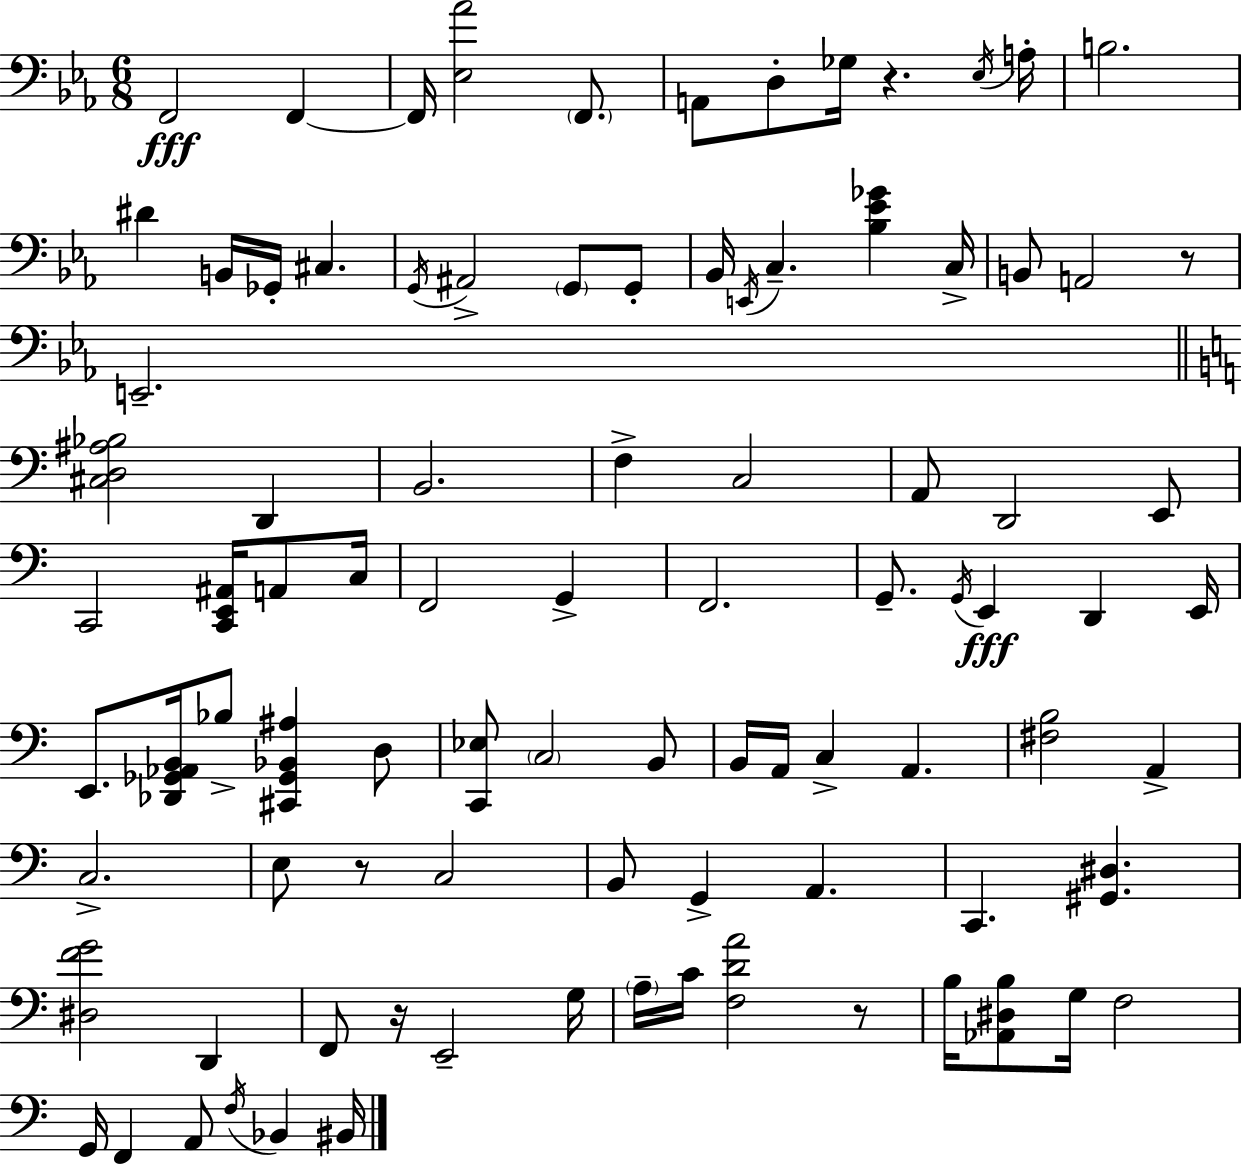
{
  \clef bass
  \numericTimeSignature
  \time 6/8
  \key c \minor
  f,2\fff f,4~ | f,16 <ees aes'>2 \parenthesize f,8. | a,8 d8-. ges16 r4. \acciaccatura { ees16 } a16-. | b2. | \break dis'4 b,16 ges,16-. cis4. | \acciaccatura { g,16 } ais,2-> \parenthesize g,8 g,8-. | bes,16 \acciaccatura { e,16 } c4.-- <bes ees' ges'>4 c16-> | b,8 a,2 r8 | \break e,2.-- | \bar "||" \break \key c \major <cis d ais bes>2 d,4 | b,2. | f4-> c2 | a,8 d,2 e,8 | \break c,2 <c, e, ais,>16 a,8 c16 | f,2 g,4-> | f,2. | g,8.-- \acciaccatura { g,16 } e,4\fff d,4 e,16 | \break e,8. <des, ges, aes, b,>16 bes8-> <cis, ges, bes, ais>4 d8 | <c, ees>8 \parenthesize c2 b,8 | b,16 a,16 c4-> a,4. | <fis b>2 a,4-> | \break c2.-> | e8 r8 c2 | b,8 g,4-> a,4. | c,4. <gis, dis>4. | \break <dis f' g'>2 d,4 | f,8 r16 e,2-- g16 | \parenthesize a16-- c'16 <f d' a'>2 r8 | b16 <aes, dis b>8 g16 f2 | \break g,16 f,4 a,8 \acciaccatura { f16 } bes,4 bis,16 | \bar "|."
}